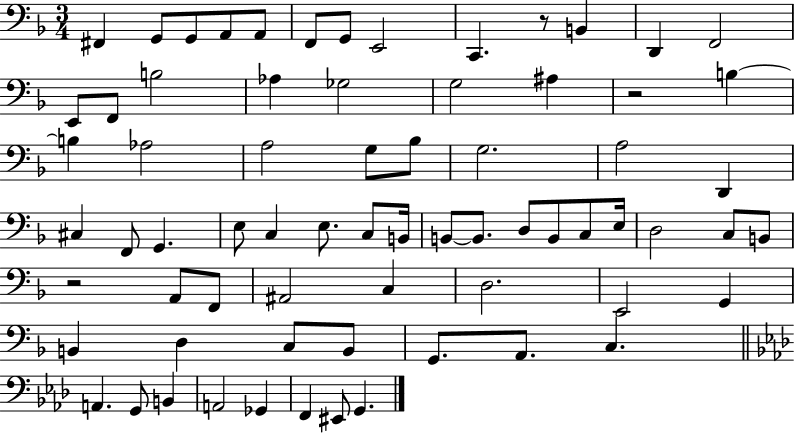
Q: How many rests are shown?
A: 3